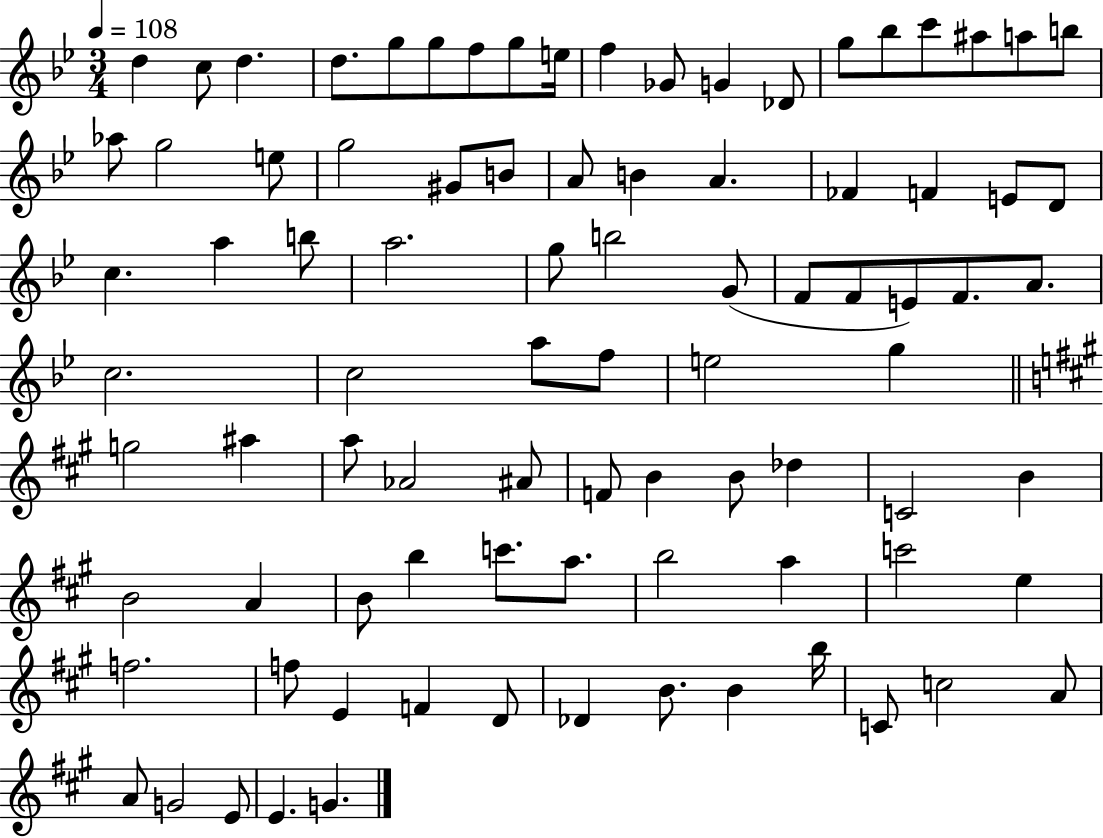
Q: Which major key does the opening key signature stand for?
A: Bb major